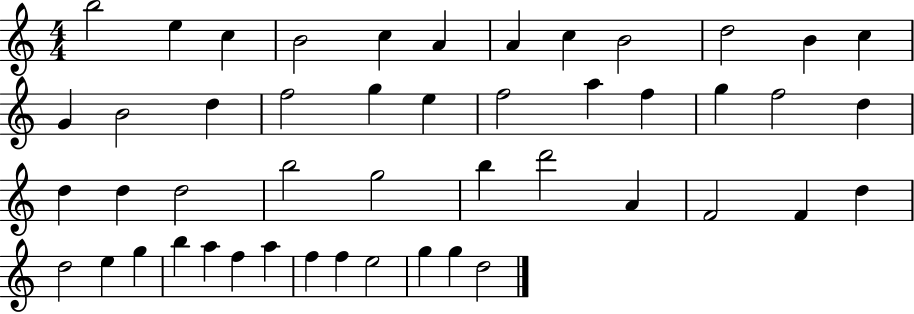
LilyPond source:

{
  \clef treble
  \numericTimeSignature
  \time 4/4
  \key c \major
  b''2 e''4 c''4 | b'2 c''4 a'4 | a'4 c''4 b'2 | d''2 b'4 c''4 | \break g'4 b'2 d''4 | f''2 g''4 e''4 | f''2 a''4 f''4 | g''4 f''2 d''4 | \break d''4 d''4 d''2 | b''2 g''2 | b''4 d'''2 a'4 | f'2 f'4 d''4 | \break d''2 e''4 g''4 | b''4 a''4 f''4 a''4 | f''4 f''4 e''2 | g''4 g''4 d''2 | \break \bar "|."
}